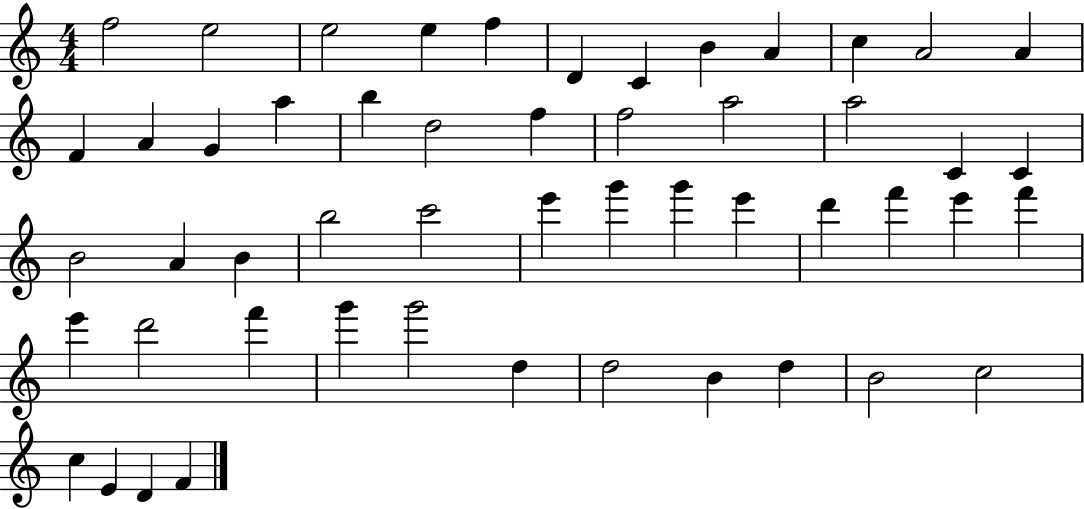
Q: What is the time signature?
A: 4/4